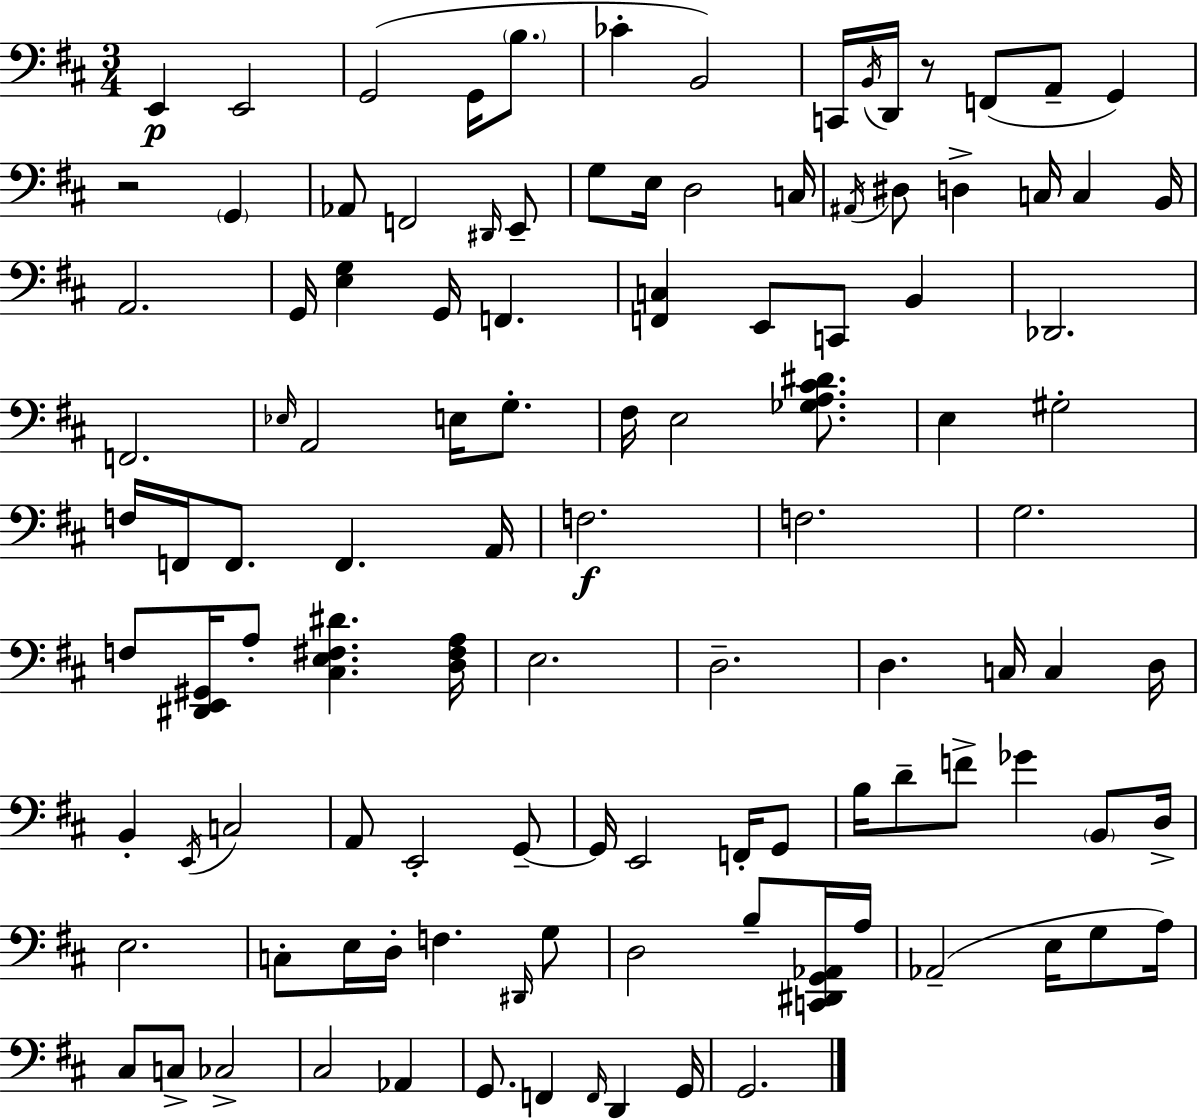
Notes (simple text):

E2/q E2/h G2/h G2/s B3/e. Cb4/q B2/h C2/s {B2/s} D2/s R/e F2/e A2/e G2/q R/h G2/q Ab2/e F2/h {D#2/s} E2/e G3/e E3/s D3/h C3/s {A#2/s} D#3/e D3/q C3/s C3/q B2/s A2/h. G2/s [E3,G3]/q G2/s F2/q. [F2,C3]/q E2/e C2/e B2/q Db2/h. F2/h. {Eb3/s} A2/h E3/s G3/e. F#3/s E3/h [Gb3,A3,C#4,D#4]/e. E3/q G#3/h F3/s F2/s F2/e. F2/q. A2/s F3/h. F3/h. G3/h. F3/e [D#2,E2,G#2]/s A3/e [C#3,E3,F#3,D#4]/q. [D3,F#3,A3]/s E3/h. D3/h. D3/q. C3/s C3/q D3/s B2/q {E2/s} C3/h A2/e E2/h G2/e G2/s E2/h F2/s G2/e B3/s D4/e F4/e Gb4/q B2/e D3/s E3/h. C3/e E3/s D3/s F3/q. {D#2/s} G3/e D3/h B3/e [C2,D#2,G2,Ab2]/s A3/s Ab2/h E3/s G3/e A3/s C#3/e C3/e Cb3/h C#3/h Ab2/q G2/e. F2/q {F2/s} D2/q G2/s G2/h.